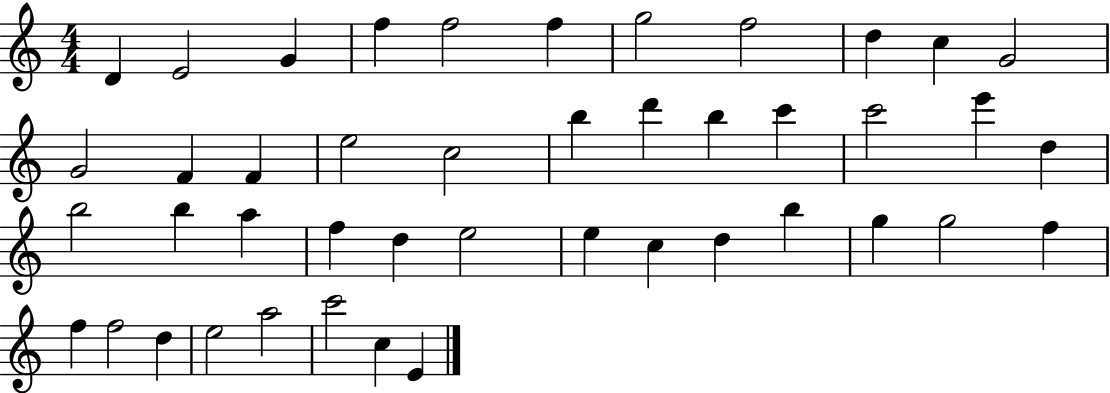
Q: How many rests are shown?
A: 0